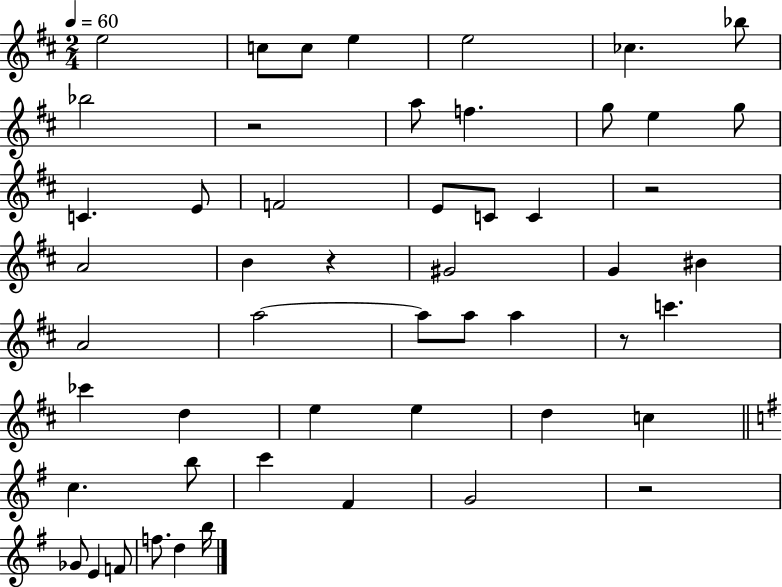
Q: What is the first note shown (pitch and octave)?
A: E5